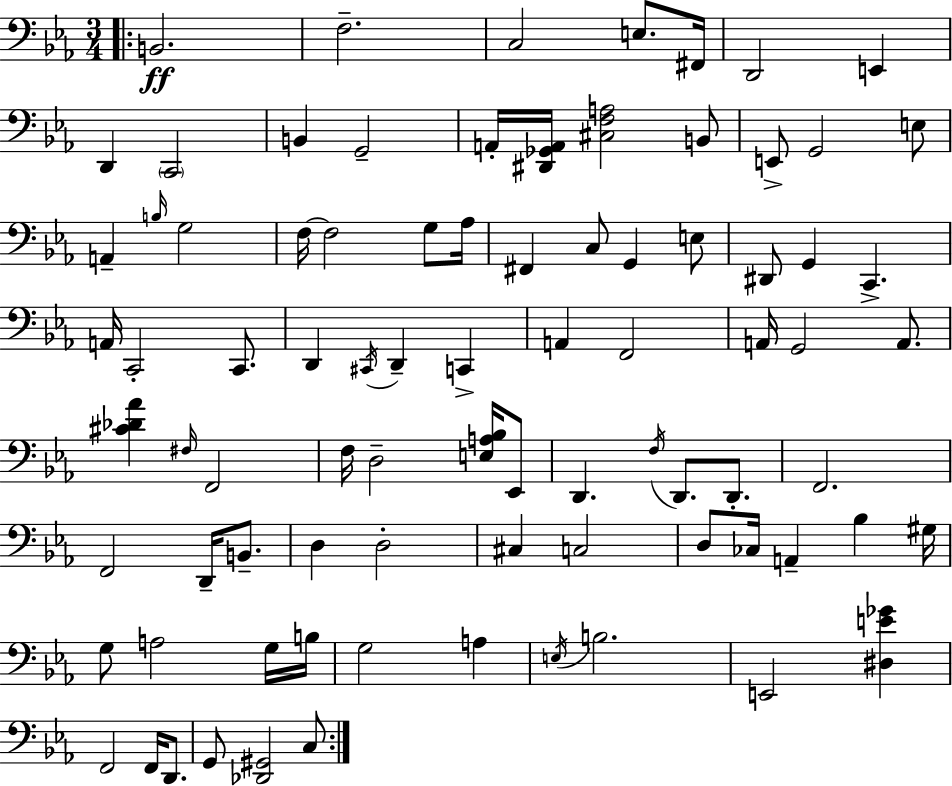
B2/h. F3/h. C3/h E3/e. F#2/s D2/h E2/q D2/q C2/h B2/q G2/h A2/s [D#2,Gb2,A2]/s [C#3,F3,A3]/h B2/e E2/e G2/h E3/e A2/q {B3/s} G3/h F3/s F3/h G3/e Ab3/s F#2/q C3/e G2/q E3/e D#2/e G2/q C2/q. A2/s C2/h C2/e. D2/q {C#2/s} D2/q C2/q A2/q F2/h A2/s G2/h A2/e. [C#4,Db4,Ab4]/q {F#3/s} F2/h F3/s D3/h [E3,A3,Bb3]/s Eb2/e D2/q. {F3/s} D2/e. D2/e. F2/h. F2/h D2/s B2/e. D3/q D3/h C#3/q C3/h D3/e Cb3/s A2/q Bb3/q G#3/s G3/e A3/h G3/s B3/s G3/h A3/q {E3/s} B3/h. E2/h [D#3,E4,Gb4]/q F2/h F2/s D2/e. G2/e [Db2,G#2]/h C3/e